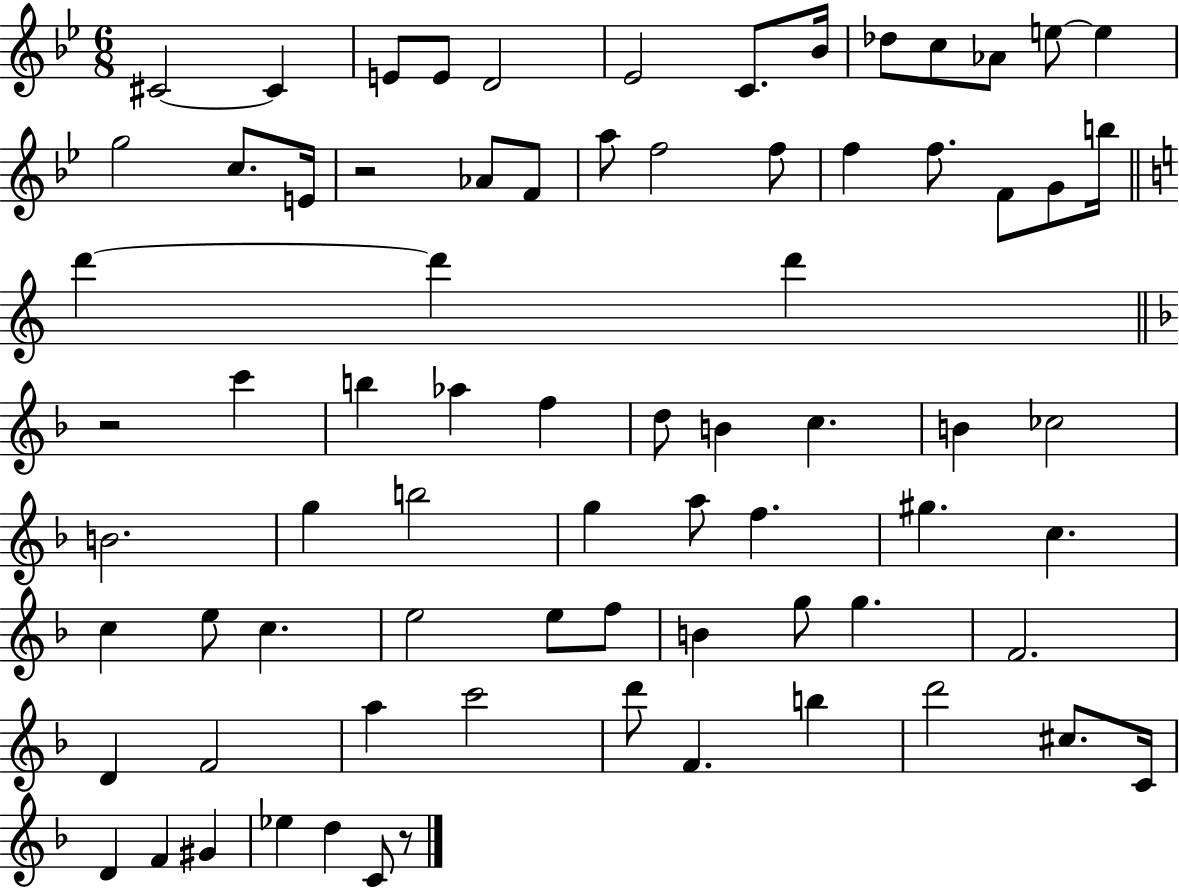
C#4/h C#4/q E4/e E4/e D4/h Eb4/h C4/e. Bb4/s Db5/e C5/e Ab4/e E5/e E5/q G5/h C5/e. E4/s R/h Ab4/e F4/e A5/e F5/h F5/e F5/q F5/e. F4/e G4/e B5/s D6/q D6/q D6/q R/h C6/q B5/q Ab5/q F5/q D5/e B4/q C5/q. B4/q Cb5/h B4/h. G5/q B5/h G5/q A5/e F5/q. G#5/q. C5/q. C5/q E5/e C5/q. E5/h E5/e F5/e B4/q G5/e G5/q. F4/h. D4/q F4/h A5/q C6/h D6/e F4/q. B5/q D6/h C#5/e. C4/s D4/q F4/q G#4/q Eb5/q D5/q C4/e R/e